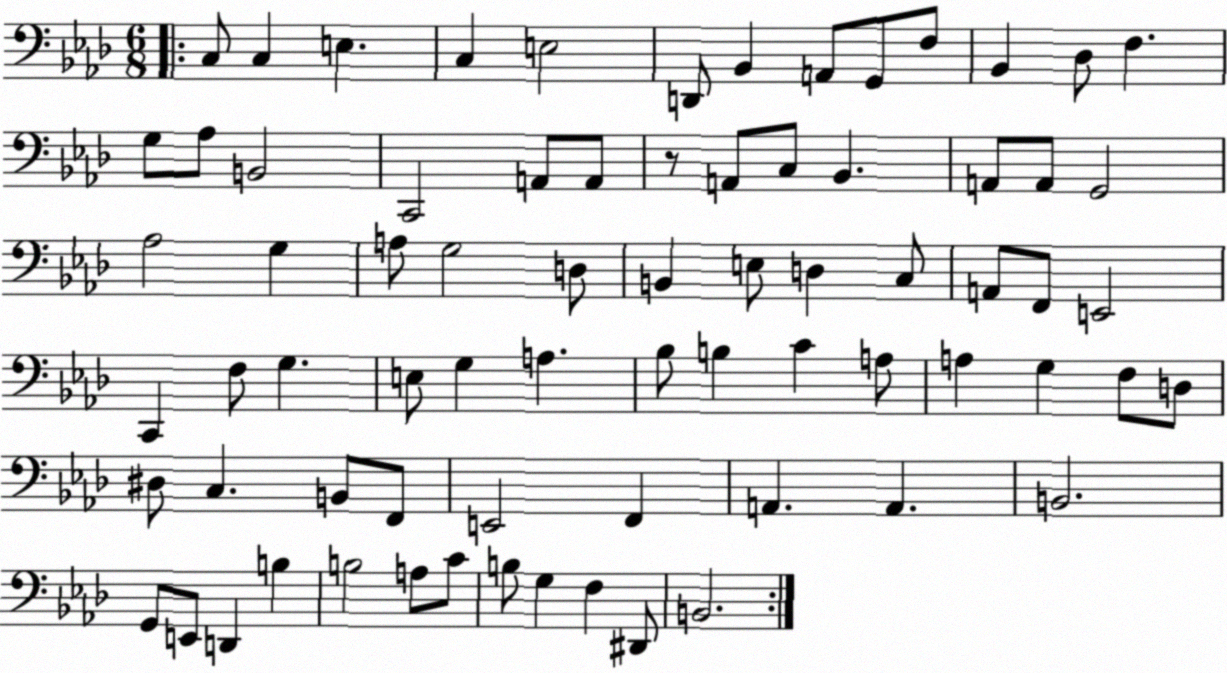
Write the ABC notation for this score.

X:1
T:
M:6/8
L:1/8
K:Ab clef=bass
|: C, C,2 =E,3 | C,2 =E,4 | =D,, B,,2 =A,, G,, F, | B,,2 D, F,3 |
G, A, =B,,4 | C,,4 =A,, =A,, | z =A,, C, B,,3 | =A,, =A,, G,,4 |
A,4 G,2 | =A, G,4 =D, | =B,,2 =E, =D,2 C, | =A,, F,, =E,,4 |
C,,2 F, G,3 | =E, G,2 =A,3 | B, =B,2 C2 =A, | =A,2 G,2 F, =D, |
^D, C,3 =B,, F,, | =E,,4 F,,2 | =A,,3 =A,,3 | =B,,6 |
G,, =E,, =D,,2 =B,2 | =B,4 =A, C | =B, G,2 F,2 ^D,, | =B,,6 :|